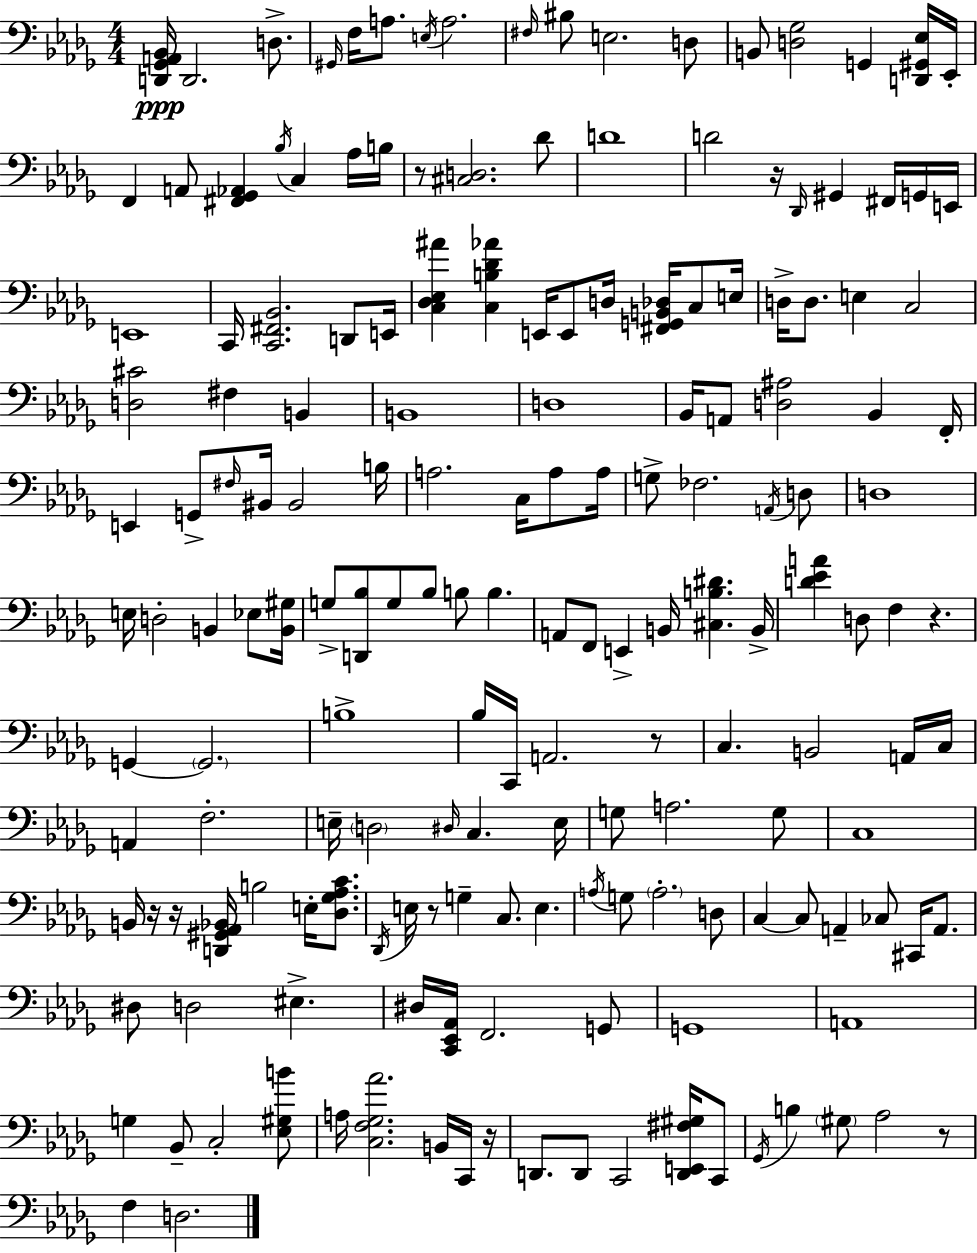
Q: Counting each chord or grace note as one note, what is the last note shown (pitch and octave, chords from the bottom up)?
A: D3